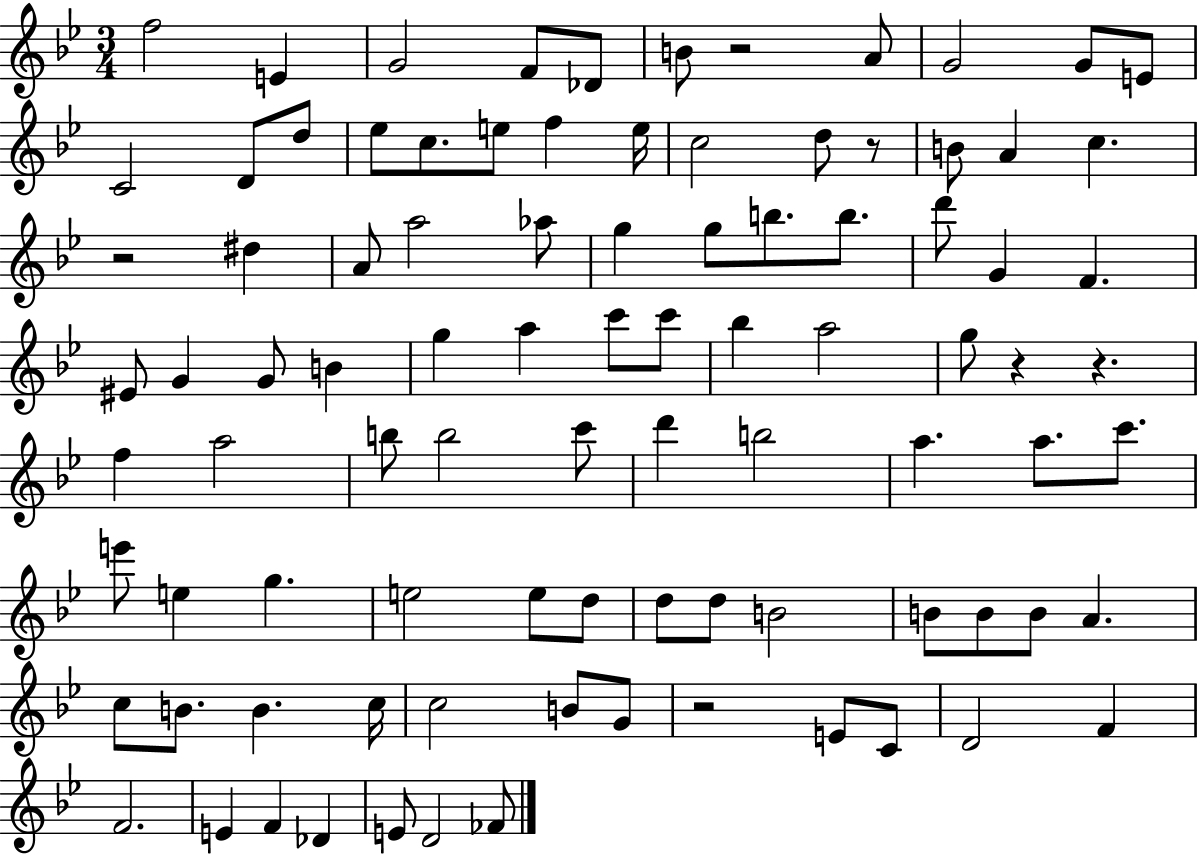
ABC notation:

X:1
T:
M:3/4
L:1/8
K:Bb
f4 =E2 | G4 F _D | =B z4 A | G4 G =E |
C4 D d | e c3/2 =e f2 =e/2 | c4 d z | =B A2 c3 |
z4 ^d2 | A a4 _a | g2 g =b3/2 =b3/2 | d' G2 F3 |
^E G2 G =B2 | g2 a2 c' c' | b2 a4 | g z2 z3 |
f2 a4 | =b =b4 c' | d'2 =b4 | a3 a3/2 c'3/2 |
=e' =e2 g3 | =e4 =e d | d d =B4 | =B =B =B A3 |
c =B3/2 =B3 c/2 | c4 =B G | z4 =E C | D4 F2 |
F6 | =E2 F2 _D2 | =E D4 _F |]